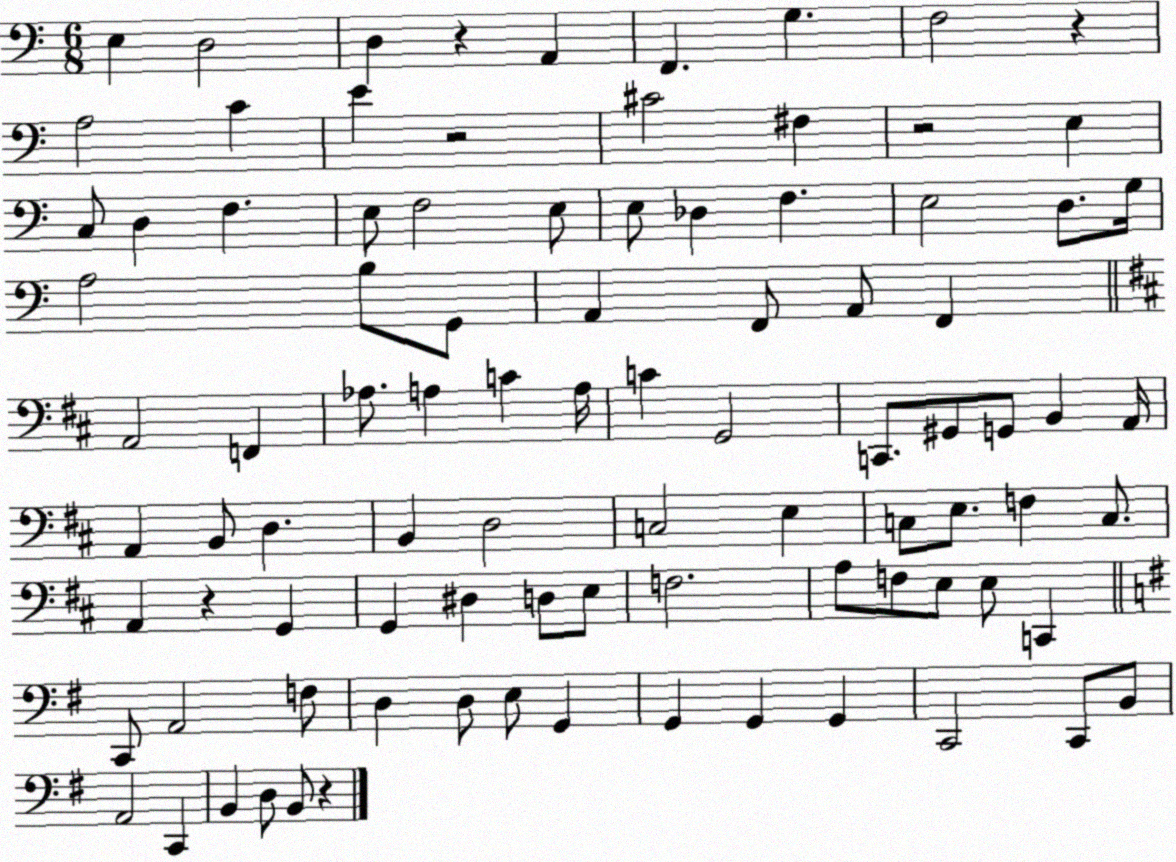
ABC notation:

X:1
T:
M:6/8
L:1/8
K:C clef=bass
E,2 D,4 | D,2 z2 A,,2 | F,,3 G,3 | F,4 z2 |
A,4 C2 | E2 z4 | ^C4 ^F,2 | z4 E,2 |
C, D,2 F,3 | E, F,4 E, | E, _D,2 F,3 | E,4 D,3/2 G,/2 |
A,4 B, G,, | A,,2 F,, A,, F,,2 ||
K:Bm clef=bass
A,,4 =F,,2 | _A,3/2 =A,2 =C2 =A,/2 | =C2 G,,4 | =C,,3/2 ^G,, =G,, B,,2 A,,/2 |
A,,2 B,, D,3 | B,,2 D,4 | =C,4 E,2 | =C, E,3/2 =F,2 =C,3/2 |
A,,2 z2 G,,2 | G,,2 ^D,2 =D, E, | =F,6 | A, =F, E, E, =C,,2 ||
K:G clef=bass
C,, A,,4 =F, | D,2 D, E, G,,2 | G,,2 G,,2 G,,2 | C,,4 C,, B,, |
A,,4 C,,2 | B,,2 D, B,, z2 |]